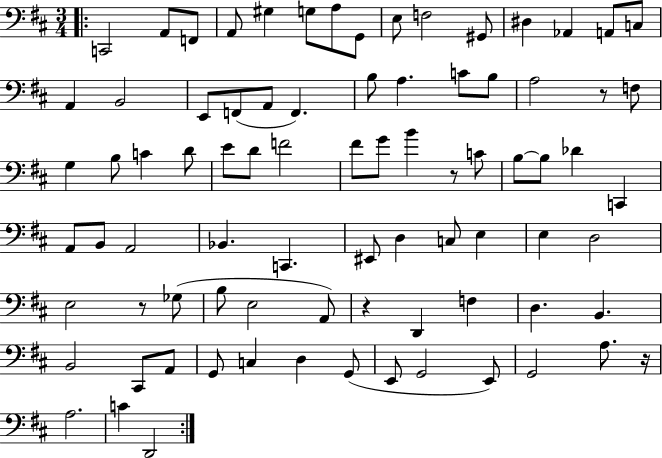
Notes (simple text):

C2/h A2/e F2/e A2/e G#3/q G3/e A3/e G2/e E3/e F3/h G#2/e D#3/q Ab2/q A2/e C3/e A2/q B2/h E2/e F2/e A2/e F2/q. B3/e A3/q. C4/e B3/e A3/h R/e F3/e G3/q B3/e C4/q D4/e E4/e D4/e F4/h F#4/e G4/e B4/q R/e C4/e B3/e B3/e Db4/q C2/q A2/e B2/e A2/h Bb2/q. C2/q. E#2/e D3/q C3/e E3/q E3/q D3/h E3/h R/e Gb3/e B3/e E3/h A2/e R/q D2/q F3/q D3/q. B2/q. B2/h C#2/e A2/e G2/e C3/q D3/q G2/e E2/e G2/h E2/e G2/h A3/e. R/s A3/h. C4/q D2/h